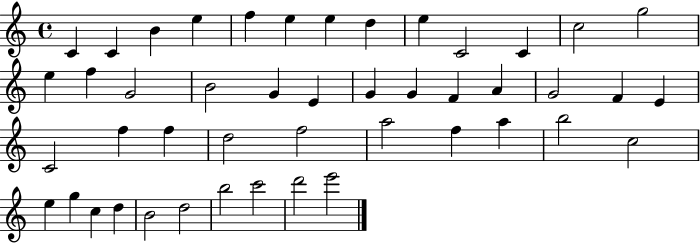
{
  \clef treble
  \time 4/4
  \defaultTimeSignature
  \key c \major
  c'4 c'4 b'4 e''4 | f''4 e''4 e''4 d''4 | e''4 c'2 c'4 | c''2 g''2 | \break e''4 f''4 g'2 | b'2 g'4 e'4 | g'4 g'4 f'4 a'4 | g'2 f'4 e'4 | \break c'2 f''4 f''4 | d''2 f''2 | a''2 f''4 a''4 | b''2 c''2 | \break e''4 g''4 c''4 d''4 | b'2 d''2 | b''2 c'''2 | d'''2 e'''2 | \break \bar "|."
}